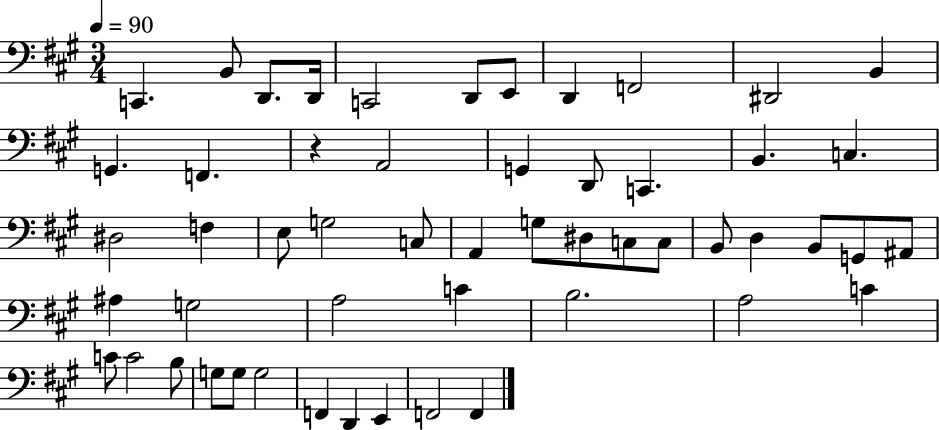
{
  \clef bass
  \numericTimeSignature
  \time 3/4
  \key a \major
  \tempo 4 = 90
  c,4. b,8 d,8. d,16 | c,2 d,8 e,8 | d,4 f,2 | dis,2 b,4 | \break g,4. f,4. | r4 a,2 | g,4 d,8 c,4. | b,4. c4. | \break dis2 f4 | e8 g2 c8 | a,4 g8 dis8 c8 c8 | b,8 d4 b,8 g,8 ais,8 | \break ais4 g2 | a2 c'4 | b2. | a2 c'4 | \break c'8 c'2 b8 | g8 g8 g2 | f,4 d,4 e,4 | f,2 f,4 | \break \bar "|."
}